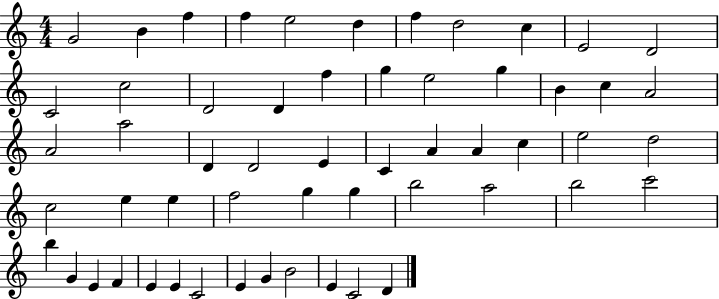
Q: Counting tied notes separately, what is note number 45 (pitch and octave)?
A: G4